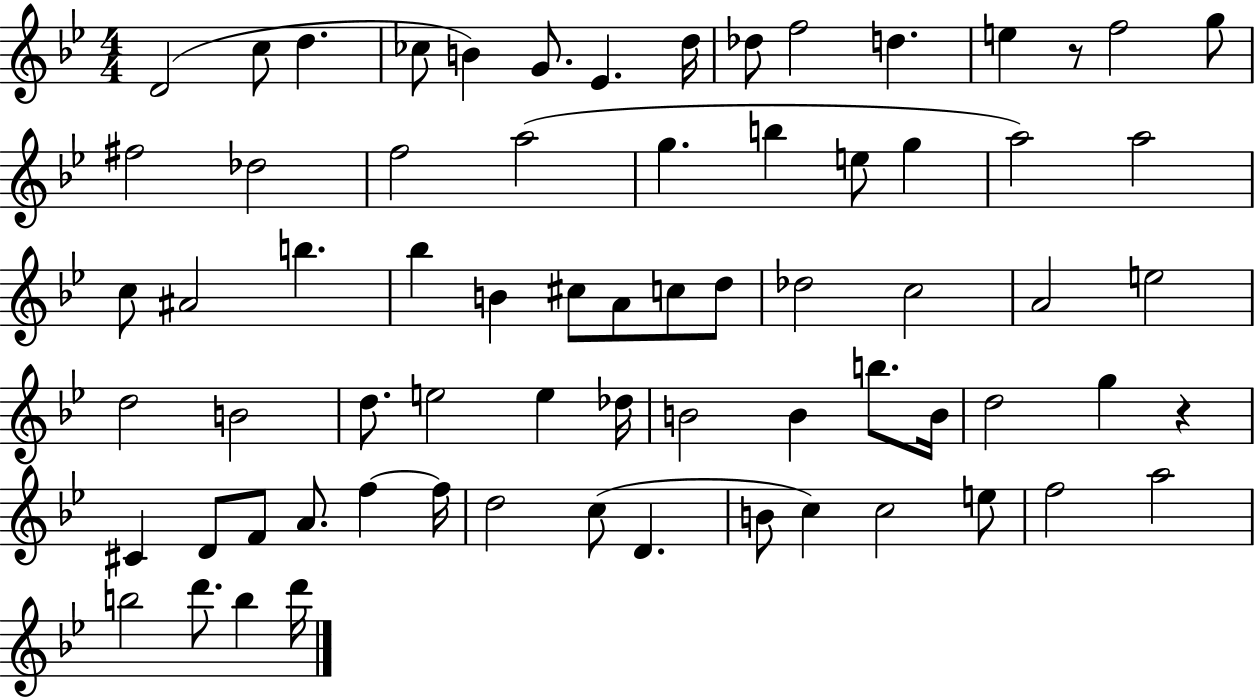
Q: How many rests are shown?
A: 2